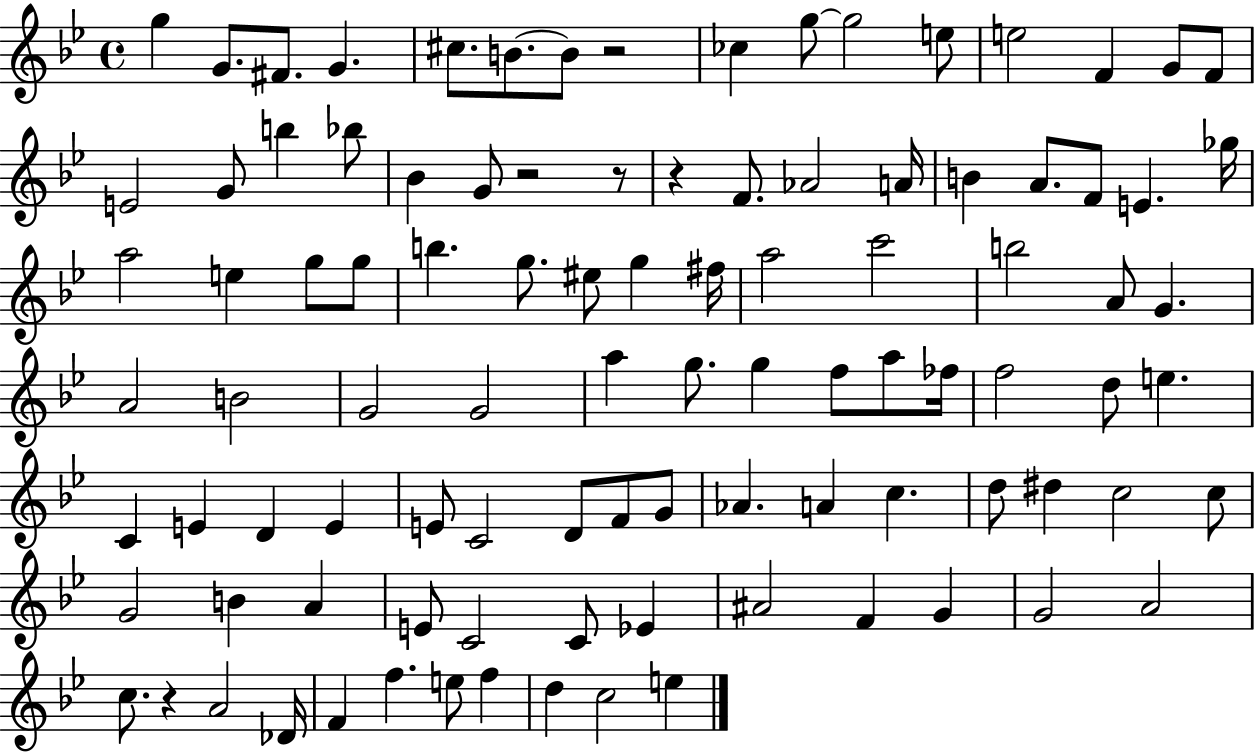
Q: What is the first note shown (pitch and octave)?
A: G5